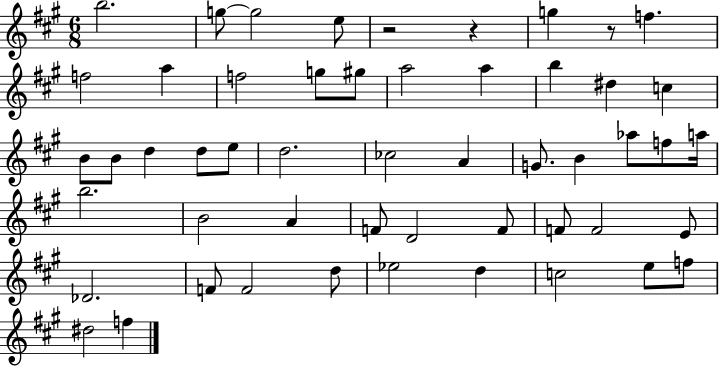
{
  \clef treble
  \numericTimeSignature
  \time 6/8
  \key a \major
  b''2. | g''8~ g''2 e''8 | r2 r4 | g''4 r8 f''4. | \break f''2 a''4 | f''2 g''8 gis''8 | a''2 a''4 | b''4 dis''4 c''4 | \break b'8 b'8 d''4 d''8 e''8 | d''2. | ces''2 a'4 | g'8. b'4 aes''8 f''8 a''16 | \break b''2. | b'2 a'4 | f'8 d'2 f'8 | f'8 f'2 e'8 | \break des'2. | f'8 f'2 d''8 | ees''2 d''4 | c''2 e''8 f''8 | \break dis''2 f''4 | \bar "|."
}